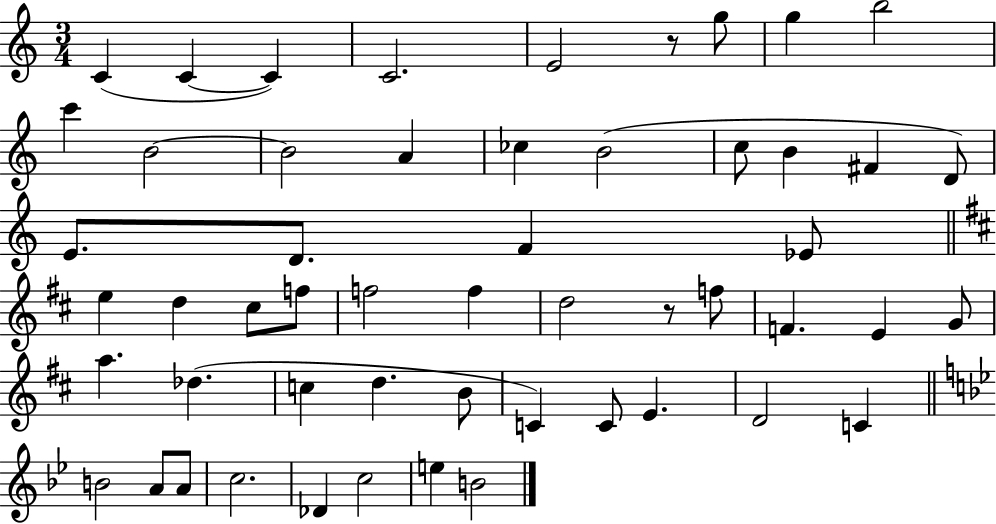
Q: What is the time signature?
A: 3/4